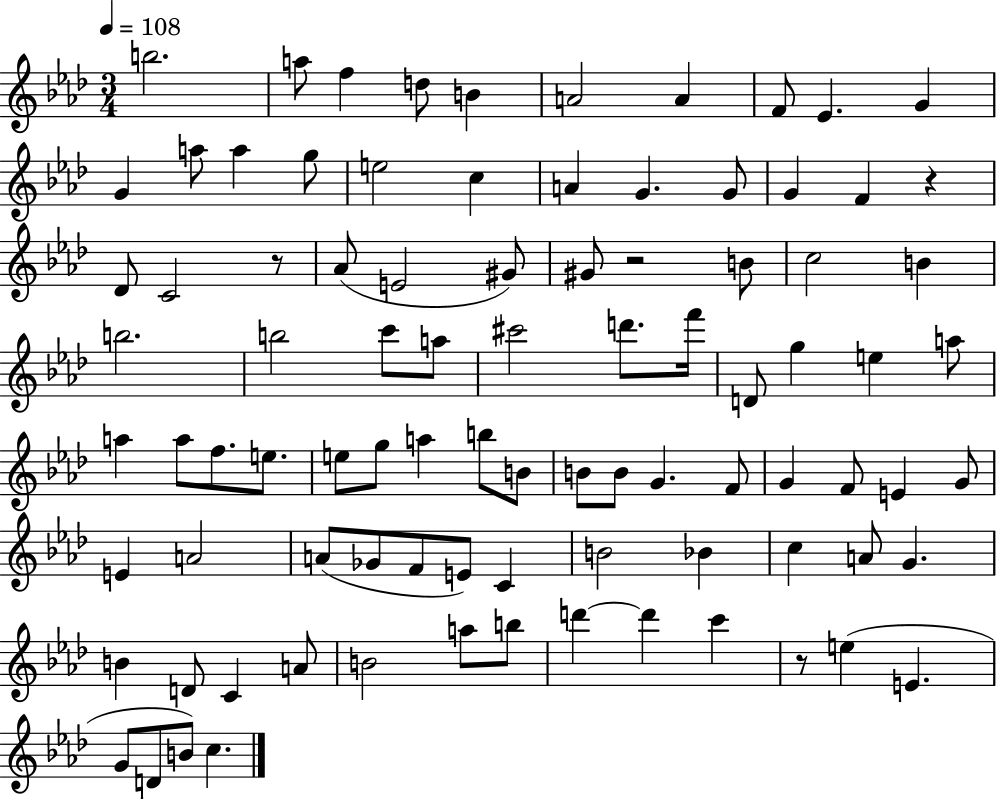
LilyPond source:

{
  \clef treble
  \numericTimeSignature
  \time 3/4
  \key aes \major
  \tempo 4 = 108
  b''2. | a''8 f''4 d''8 b'4 | a'2 a'4 | f'8 ees'4. g'4 | \break g'4 a''8 a''4 g''8 | e''2 c''4 | a'4 g'4. g'8 | g'4 f'4 r4 | \break des'8 c'2 r8 | aes'8( e'2 gis'8) | gis'8 r2 b'8 | c''2 b'4 | \break b''2. | b''2 c'''8 a''8 | cis'''2 d'''8. f'''16 | d'8 g''4 e''4 a''8 | \break a''4 a''8 f''8. e''8. | e''8 g''8 a''4 b''8 b'8 | b'8 b'8 g'4. f'8 | g'4 f'8 e'4 g'8 | \break e'4 a'2 | a'8( ges'8 f'8 e'8) c'4 | b'2 bes'4 | c''4 a'8 g'4. | \break b'4 d'8 c'4 a'8 | b'2 a''8 b''8 | d'''4~ d'''4 c'''4 | r8 e''4( e'4. | \break g'8 d'8 b'8) c''4. | \bar "|."
}